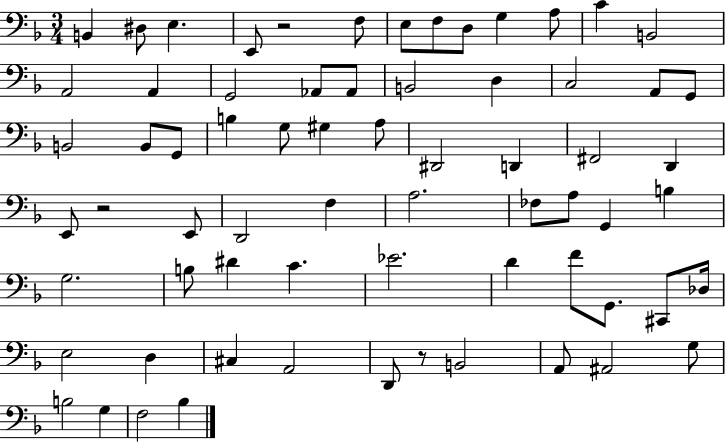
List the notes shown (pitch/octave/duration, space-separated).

B2/q D#3/e E3/q. E2/e R/h F3/e E3/e F3/e D3/e G3/q A3/e C4/q B2/h A2/h A2/q G2/h Ab2/e Ab2/e B2/h D3/q C3/h A2/e G2/e B2/h B2/e G2/e B3/q G3/e G#3/q A3/e D#2/h D2/q F#2/h D2/q E2/e R/h E2/e D2/h F3/q A3/h. Fb3/e A3/e G2/q B3/q G3/h. B3/e D#4/q C4/q. Eb4/h. D4/q F4/e G2/e. C#2/e Db3/s E3/h D3/q C#3/q A2/h D2/e R/e B2/h A2/e A#2/h G3/e B3/h G3/q F3/h Bb3/q